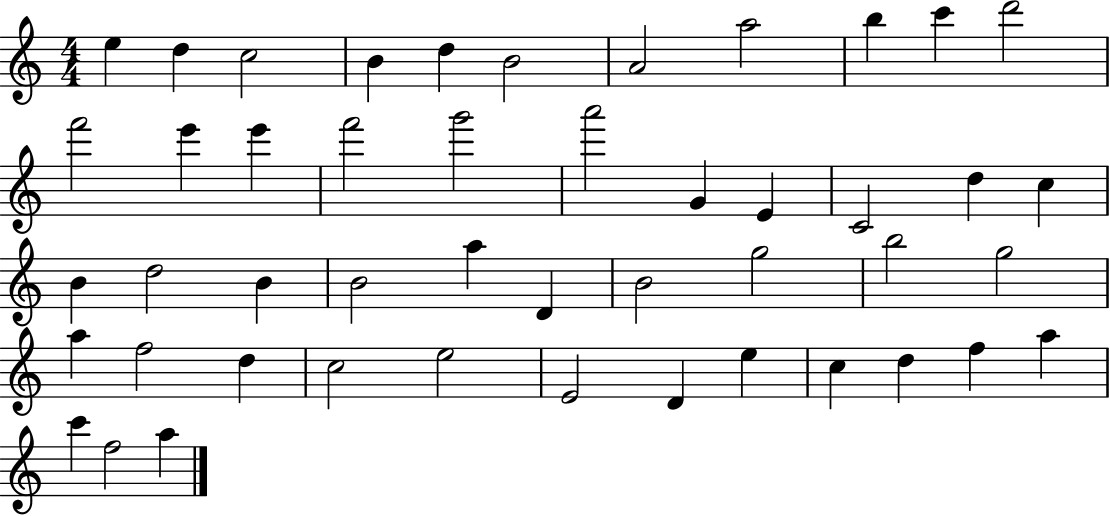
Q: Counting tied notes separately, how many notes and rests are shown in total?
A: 47